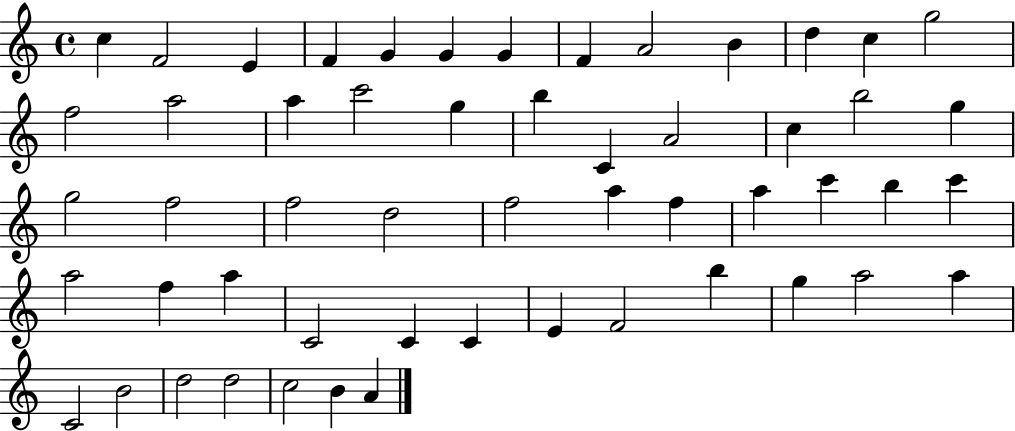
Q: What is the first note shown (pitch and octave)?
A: C5